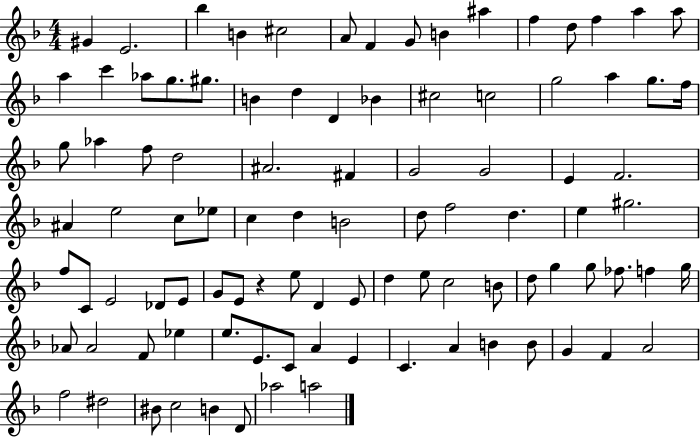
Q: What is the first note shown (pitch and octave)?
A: G#4